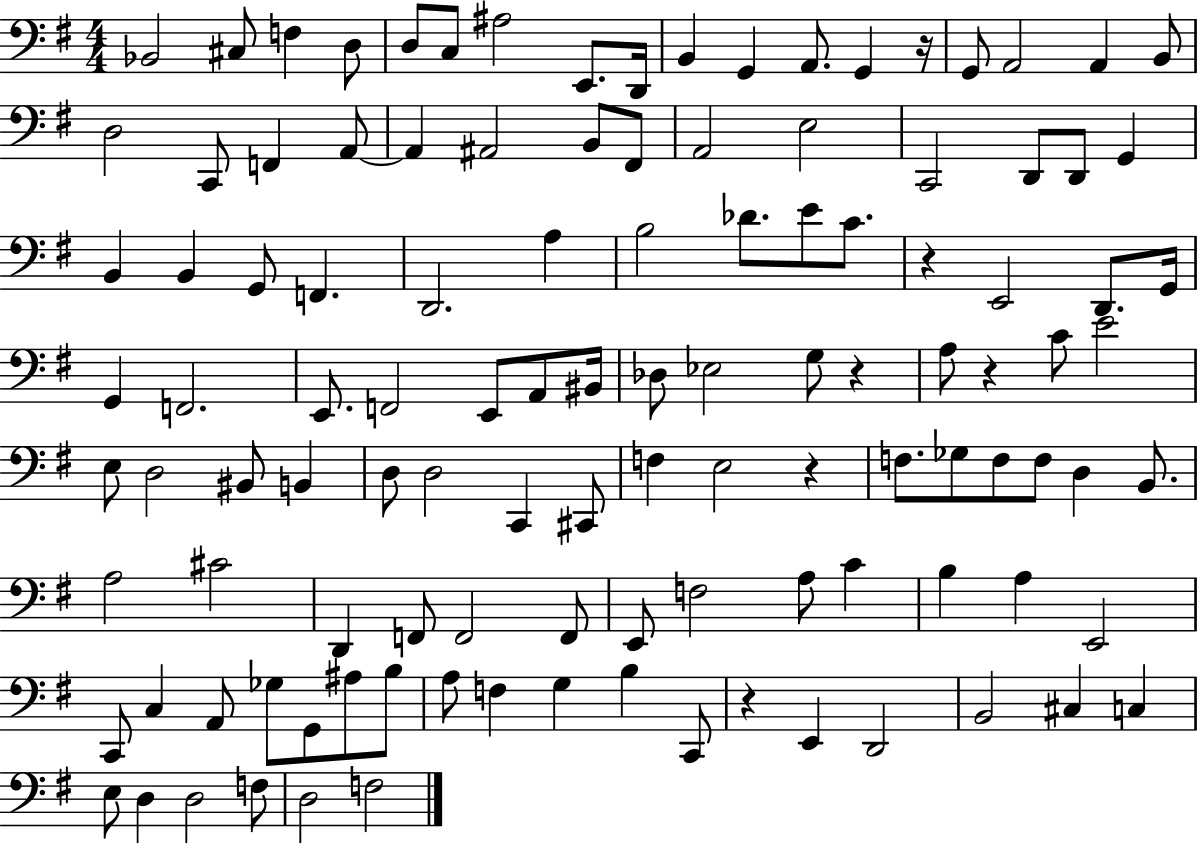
{
  \clef bass
  \numericTimeSignature
  \time 4/4
  \key g \major
  bes,2 cis8 f4 d8 | d8 c8 ais2 e,8. d,16 | b,4 g,4 a,8. g,4 r16 | g,8 a,2 a,4 b,8 | \break d2 c,8 f,4 a,8~ | a,4 ais,2 b,8 fis,8 | a,2 e2 | c,2 d,8 d,8 g,4 | \break b,4 b,4 g,8 f,4. | d,2. a4 | b2 des'8. e'8 c'8. | r4 e,2 d,8. g,16 | \break g,4 f,2. | e,8. f,2 e,8 a,8 bis,16 | des8 ees2 g8 r4 | a8 r4 c'8 e'2 | \break e8 d2 bis,8 b,4 | d8 d2 c,4 cis,8 | f4 e2 r4 | f8. ges8 f8 f8 d4 b,8. | \break a2 cis'2 | d,4 f,8 f,2 f,8 | e,8 f2 a8 c'4 | b4 a4 e,2 | \break c,8 c4 a,8 ges8 g,8 ais8 b8 | a8 f4 g4 b4 c,8 | r4 e,4 d,2 | b,2 cis4 c4 | \break e8 d4 d2 f8 | d2 f2 | \bar "|."
}